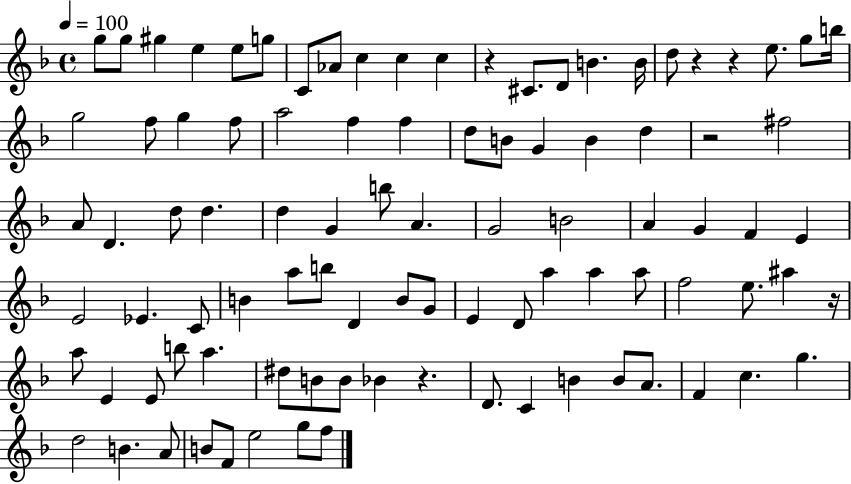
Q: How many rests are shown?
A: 6